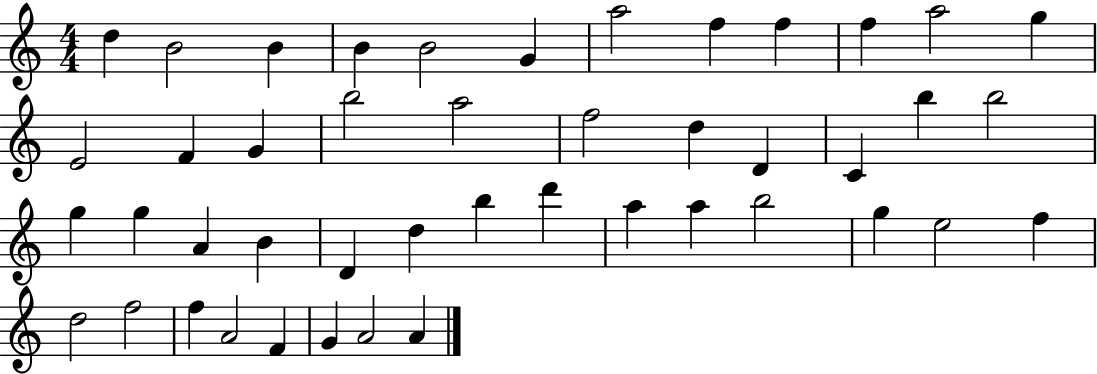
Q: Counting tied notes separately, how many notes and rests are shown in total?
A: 45